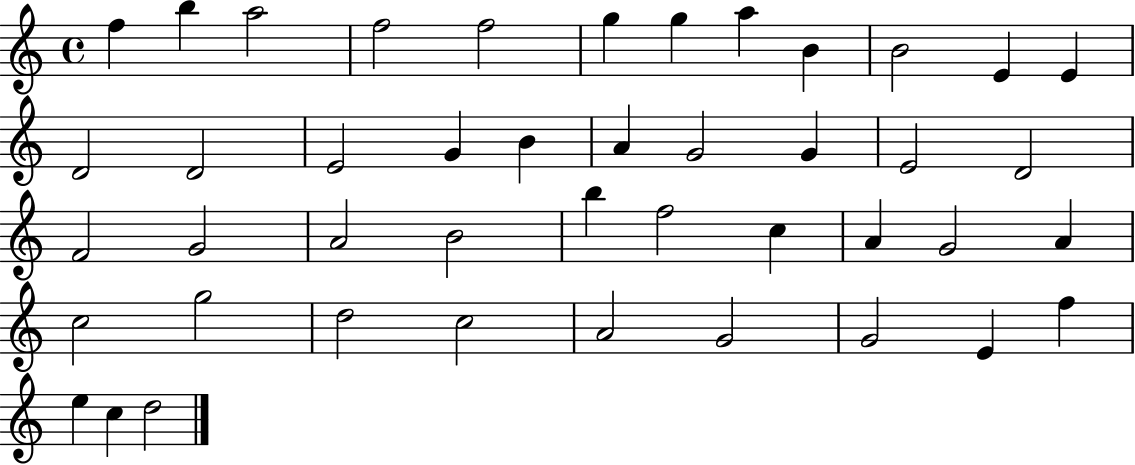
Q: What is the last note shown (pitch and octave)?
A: D5